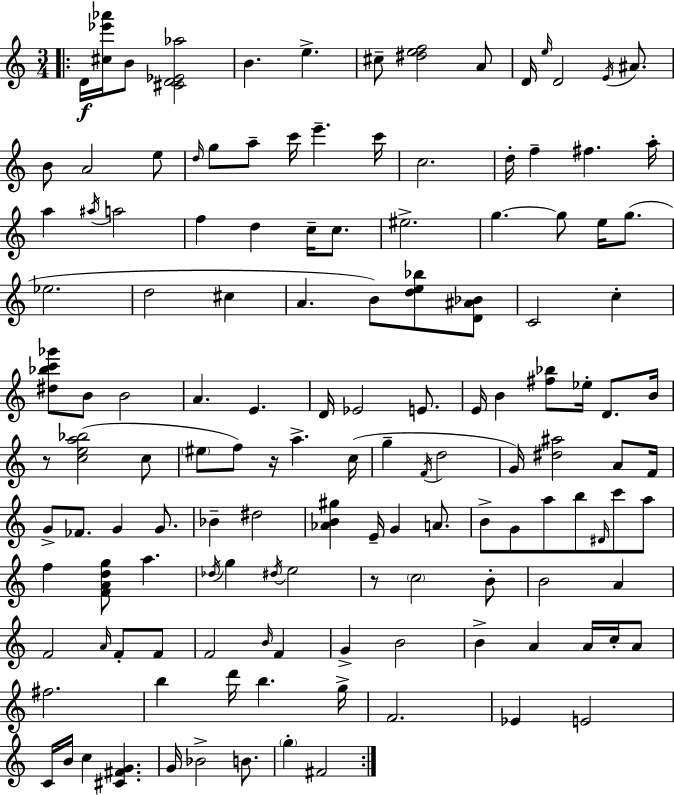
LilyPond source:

{
  \clef treble
  \numericTimeSignature
  \time 3/4
  \key c \major
  \repeat volta 2 { \bar ".|:" d'16\f <cis'' ees''' aes'''>16 b'8 <cis' d' ees' aes''>2 | b'4. e''4.-> | cis''8-- <dis'' e'' f''>2 a'8 | d'16 \grace { e''16 } d'2 \acciaccatura { e'16 } ais'8. | \break b'8 a'2 e''8 | \grace { d''16 } g''8 a''8-- c'''16 e'''4.-- c'''16 | c''2. | d''16-. f''4-- fis''4. a''16-. | \break a''4 \acciaccatura { ais''16 } a''2 | f''4 d''4 c''16-- c''8. | eis''2.-> | g''4.~ g''8 e''16 g''8.( | \break ees''2. | d''2 cis''4 | a'4. b'8) <d'' e'' bes''>8 <d' ais' bes'>8 | c'2 c''4-. | \break <dis'' bes'' c''' ges'''>8 b'8 b'2 | a'4. e'4. | d'16 ees'2 e'8. | e'16 b'4 <fis'' bes''>8 ees''16-. d'8. b'16 | \break r8 <c'' e'' a'' bes''>2( c''8 | \parenthesize eis''8 f''8) r16 a''4.-> c''16( | g''4-- \acciaccatura { f'16 } d''2 | g'16) <dis'' ais''>2 a'8 f'16 | \break g'8-> fes'8. g'4 g'8. | bes'4-- dis''2 | <aes' b' gis''>4 e'16-- g'4 a'8. | b'8-> g'8 a''8 b''8 \grace { dis'16 } c'''8 a''8 | \break f''4 <f' a' d'' g''>8 a''4. | \acciaccatura { des''16 } g''4 \acciaccatura { dis''16 } e''2 | r8 \parenthesize c''2 b'8-. | b'2 a'4 | \break f'2 \grace { a'16 } f'8-. f'8 | f'2 \grace { b'16 } f'4 | g'4-> b'2 | b'4-> a'4 a'16 c''16-. a'8 | \break fis''2. | b''4 d'''16 b''4. g''16-> | f'2. | ees'4 e'2 | \break c'16 b'16 c''4 <cis' fis' g'>4. | g'16 bes'2-> b'8. | \parenthesize g''4-. fis'2 | }
}